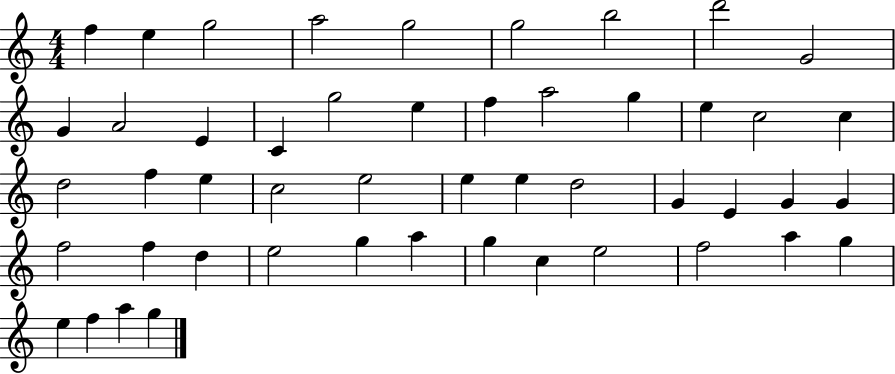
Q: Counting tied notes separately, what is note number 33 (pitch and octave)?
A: G4